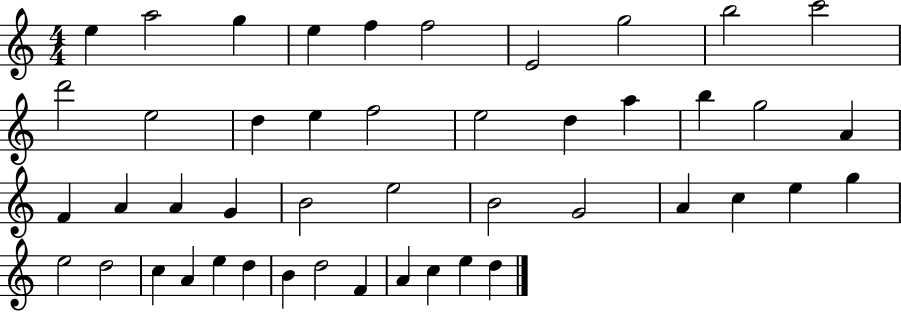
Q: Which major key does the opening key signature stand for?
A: C major